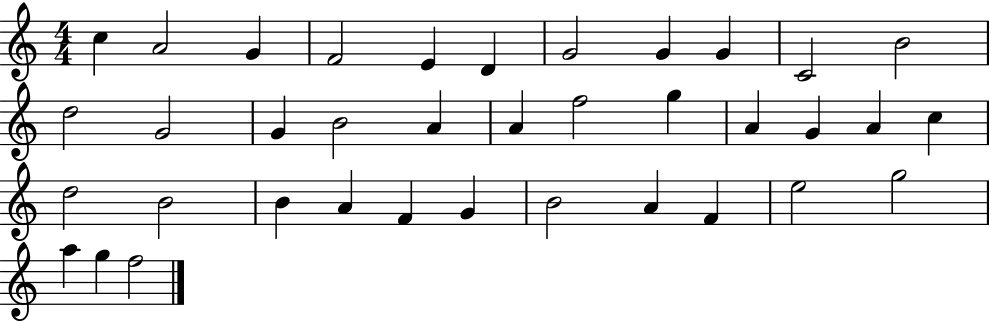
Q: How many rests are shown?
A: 0